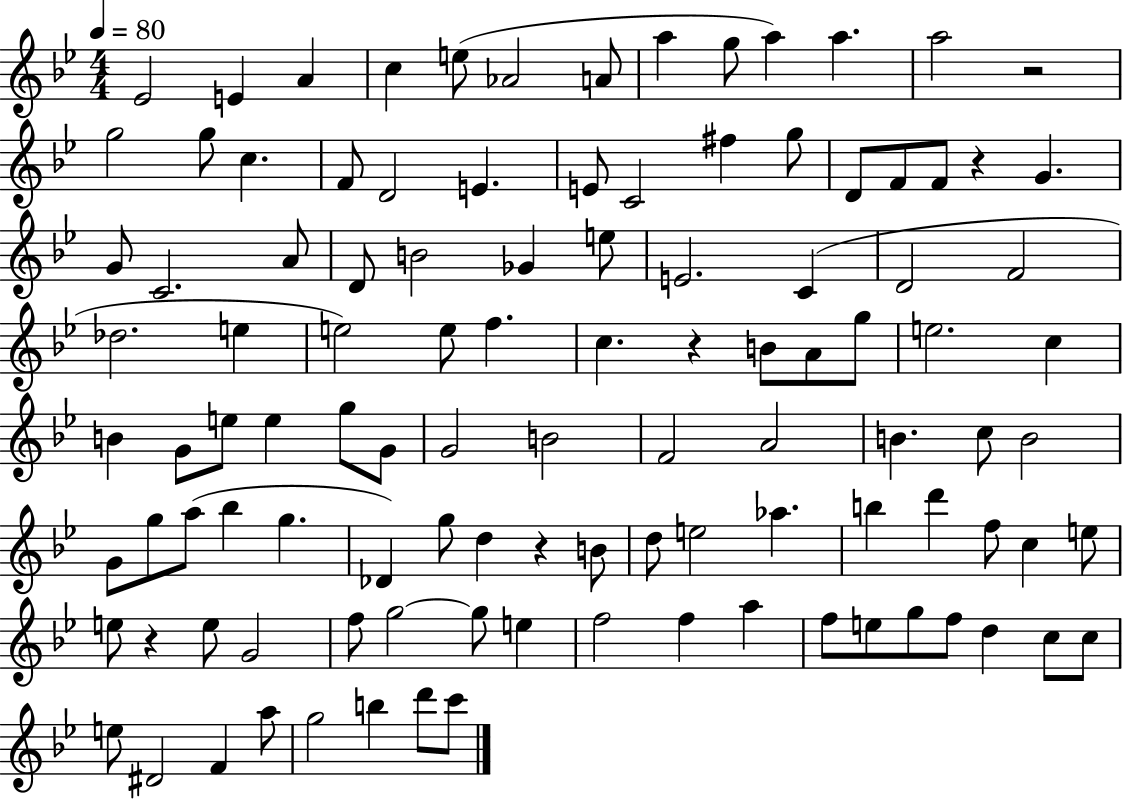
X:1
T:
M:4/4
L:1/8
Q:1/4=80
K:Bb
E4 =E2 A2 | c2 (=e _A4 =A | a2 g a2) a3 | a4 z4 |
g4 g c3 | F D4 =E3 | =E C4 ^f2 g | D F F z2 G3 |
G C6 A | D =B4 _G2 =e | =E6 (C2 | D4 F4 |
_d6 =e2 | =e4) =e f3 | c3 z2 =B A g | =e6 c2 |
=B2 G =e =e2 g G | G4 =B4 | F4 A4 | =B3 c =B4 |
G g (a b2 g3 | _D2) g =d2 z2 =B | d =e4 _a3 | =b2 d'2 f c2 =e |
=e z2 =e G4 | f g4- g =e2 | f4 f2 a2 | f =e g f d2 c c |
=e ^D4 F2 a | g4 =b2 d' c' |]